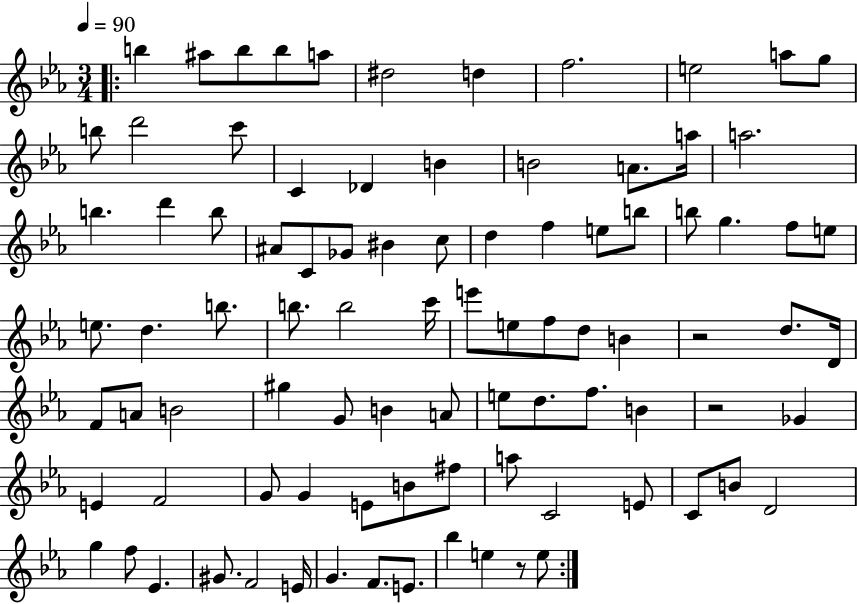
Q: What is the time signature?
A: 3/4